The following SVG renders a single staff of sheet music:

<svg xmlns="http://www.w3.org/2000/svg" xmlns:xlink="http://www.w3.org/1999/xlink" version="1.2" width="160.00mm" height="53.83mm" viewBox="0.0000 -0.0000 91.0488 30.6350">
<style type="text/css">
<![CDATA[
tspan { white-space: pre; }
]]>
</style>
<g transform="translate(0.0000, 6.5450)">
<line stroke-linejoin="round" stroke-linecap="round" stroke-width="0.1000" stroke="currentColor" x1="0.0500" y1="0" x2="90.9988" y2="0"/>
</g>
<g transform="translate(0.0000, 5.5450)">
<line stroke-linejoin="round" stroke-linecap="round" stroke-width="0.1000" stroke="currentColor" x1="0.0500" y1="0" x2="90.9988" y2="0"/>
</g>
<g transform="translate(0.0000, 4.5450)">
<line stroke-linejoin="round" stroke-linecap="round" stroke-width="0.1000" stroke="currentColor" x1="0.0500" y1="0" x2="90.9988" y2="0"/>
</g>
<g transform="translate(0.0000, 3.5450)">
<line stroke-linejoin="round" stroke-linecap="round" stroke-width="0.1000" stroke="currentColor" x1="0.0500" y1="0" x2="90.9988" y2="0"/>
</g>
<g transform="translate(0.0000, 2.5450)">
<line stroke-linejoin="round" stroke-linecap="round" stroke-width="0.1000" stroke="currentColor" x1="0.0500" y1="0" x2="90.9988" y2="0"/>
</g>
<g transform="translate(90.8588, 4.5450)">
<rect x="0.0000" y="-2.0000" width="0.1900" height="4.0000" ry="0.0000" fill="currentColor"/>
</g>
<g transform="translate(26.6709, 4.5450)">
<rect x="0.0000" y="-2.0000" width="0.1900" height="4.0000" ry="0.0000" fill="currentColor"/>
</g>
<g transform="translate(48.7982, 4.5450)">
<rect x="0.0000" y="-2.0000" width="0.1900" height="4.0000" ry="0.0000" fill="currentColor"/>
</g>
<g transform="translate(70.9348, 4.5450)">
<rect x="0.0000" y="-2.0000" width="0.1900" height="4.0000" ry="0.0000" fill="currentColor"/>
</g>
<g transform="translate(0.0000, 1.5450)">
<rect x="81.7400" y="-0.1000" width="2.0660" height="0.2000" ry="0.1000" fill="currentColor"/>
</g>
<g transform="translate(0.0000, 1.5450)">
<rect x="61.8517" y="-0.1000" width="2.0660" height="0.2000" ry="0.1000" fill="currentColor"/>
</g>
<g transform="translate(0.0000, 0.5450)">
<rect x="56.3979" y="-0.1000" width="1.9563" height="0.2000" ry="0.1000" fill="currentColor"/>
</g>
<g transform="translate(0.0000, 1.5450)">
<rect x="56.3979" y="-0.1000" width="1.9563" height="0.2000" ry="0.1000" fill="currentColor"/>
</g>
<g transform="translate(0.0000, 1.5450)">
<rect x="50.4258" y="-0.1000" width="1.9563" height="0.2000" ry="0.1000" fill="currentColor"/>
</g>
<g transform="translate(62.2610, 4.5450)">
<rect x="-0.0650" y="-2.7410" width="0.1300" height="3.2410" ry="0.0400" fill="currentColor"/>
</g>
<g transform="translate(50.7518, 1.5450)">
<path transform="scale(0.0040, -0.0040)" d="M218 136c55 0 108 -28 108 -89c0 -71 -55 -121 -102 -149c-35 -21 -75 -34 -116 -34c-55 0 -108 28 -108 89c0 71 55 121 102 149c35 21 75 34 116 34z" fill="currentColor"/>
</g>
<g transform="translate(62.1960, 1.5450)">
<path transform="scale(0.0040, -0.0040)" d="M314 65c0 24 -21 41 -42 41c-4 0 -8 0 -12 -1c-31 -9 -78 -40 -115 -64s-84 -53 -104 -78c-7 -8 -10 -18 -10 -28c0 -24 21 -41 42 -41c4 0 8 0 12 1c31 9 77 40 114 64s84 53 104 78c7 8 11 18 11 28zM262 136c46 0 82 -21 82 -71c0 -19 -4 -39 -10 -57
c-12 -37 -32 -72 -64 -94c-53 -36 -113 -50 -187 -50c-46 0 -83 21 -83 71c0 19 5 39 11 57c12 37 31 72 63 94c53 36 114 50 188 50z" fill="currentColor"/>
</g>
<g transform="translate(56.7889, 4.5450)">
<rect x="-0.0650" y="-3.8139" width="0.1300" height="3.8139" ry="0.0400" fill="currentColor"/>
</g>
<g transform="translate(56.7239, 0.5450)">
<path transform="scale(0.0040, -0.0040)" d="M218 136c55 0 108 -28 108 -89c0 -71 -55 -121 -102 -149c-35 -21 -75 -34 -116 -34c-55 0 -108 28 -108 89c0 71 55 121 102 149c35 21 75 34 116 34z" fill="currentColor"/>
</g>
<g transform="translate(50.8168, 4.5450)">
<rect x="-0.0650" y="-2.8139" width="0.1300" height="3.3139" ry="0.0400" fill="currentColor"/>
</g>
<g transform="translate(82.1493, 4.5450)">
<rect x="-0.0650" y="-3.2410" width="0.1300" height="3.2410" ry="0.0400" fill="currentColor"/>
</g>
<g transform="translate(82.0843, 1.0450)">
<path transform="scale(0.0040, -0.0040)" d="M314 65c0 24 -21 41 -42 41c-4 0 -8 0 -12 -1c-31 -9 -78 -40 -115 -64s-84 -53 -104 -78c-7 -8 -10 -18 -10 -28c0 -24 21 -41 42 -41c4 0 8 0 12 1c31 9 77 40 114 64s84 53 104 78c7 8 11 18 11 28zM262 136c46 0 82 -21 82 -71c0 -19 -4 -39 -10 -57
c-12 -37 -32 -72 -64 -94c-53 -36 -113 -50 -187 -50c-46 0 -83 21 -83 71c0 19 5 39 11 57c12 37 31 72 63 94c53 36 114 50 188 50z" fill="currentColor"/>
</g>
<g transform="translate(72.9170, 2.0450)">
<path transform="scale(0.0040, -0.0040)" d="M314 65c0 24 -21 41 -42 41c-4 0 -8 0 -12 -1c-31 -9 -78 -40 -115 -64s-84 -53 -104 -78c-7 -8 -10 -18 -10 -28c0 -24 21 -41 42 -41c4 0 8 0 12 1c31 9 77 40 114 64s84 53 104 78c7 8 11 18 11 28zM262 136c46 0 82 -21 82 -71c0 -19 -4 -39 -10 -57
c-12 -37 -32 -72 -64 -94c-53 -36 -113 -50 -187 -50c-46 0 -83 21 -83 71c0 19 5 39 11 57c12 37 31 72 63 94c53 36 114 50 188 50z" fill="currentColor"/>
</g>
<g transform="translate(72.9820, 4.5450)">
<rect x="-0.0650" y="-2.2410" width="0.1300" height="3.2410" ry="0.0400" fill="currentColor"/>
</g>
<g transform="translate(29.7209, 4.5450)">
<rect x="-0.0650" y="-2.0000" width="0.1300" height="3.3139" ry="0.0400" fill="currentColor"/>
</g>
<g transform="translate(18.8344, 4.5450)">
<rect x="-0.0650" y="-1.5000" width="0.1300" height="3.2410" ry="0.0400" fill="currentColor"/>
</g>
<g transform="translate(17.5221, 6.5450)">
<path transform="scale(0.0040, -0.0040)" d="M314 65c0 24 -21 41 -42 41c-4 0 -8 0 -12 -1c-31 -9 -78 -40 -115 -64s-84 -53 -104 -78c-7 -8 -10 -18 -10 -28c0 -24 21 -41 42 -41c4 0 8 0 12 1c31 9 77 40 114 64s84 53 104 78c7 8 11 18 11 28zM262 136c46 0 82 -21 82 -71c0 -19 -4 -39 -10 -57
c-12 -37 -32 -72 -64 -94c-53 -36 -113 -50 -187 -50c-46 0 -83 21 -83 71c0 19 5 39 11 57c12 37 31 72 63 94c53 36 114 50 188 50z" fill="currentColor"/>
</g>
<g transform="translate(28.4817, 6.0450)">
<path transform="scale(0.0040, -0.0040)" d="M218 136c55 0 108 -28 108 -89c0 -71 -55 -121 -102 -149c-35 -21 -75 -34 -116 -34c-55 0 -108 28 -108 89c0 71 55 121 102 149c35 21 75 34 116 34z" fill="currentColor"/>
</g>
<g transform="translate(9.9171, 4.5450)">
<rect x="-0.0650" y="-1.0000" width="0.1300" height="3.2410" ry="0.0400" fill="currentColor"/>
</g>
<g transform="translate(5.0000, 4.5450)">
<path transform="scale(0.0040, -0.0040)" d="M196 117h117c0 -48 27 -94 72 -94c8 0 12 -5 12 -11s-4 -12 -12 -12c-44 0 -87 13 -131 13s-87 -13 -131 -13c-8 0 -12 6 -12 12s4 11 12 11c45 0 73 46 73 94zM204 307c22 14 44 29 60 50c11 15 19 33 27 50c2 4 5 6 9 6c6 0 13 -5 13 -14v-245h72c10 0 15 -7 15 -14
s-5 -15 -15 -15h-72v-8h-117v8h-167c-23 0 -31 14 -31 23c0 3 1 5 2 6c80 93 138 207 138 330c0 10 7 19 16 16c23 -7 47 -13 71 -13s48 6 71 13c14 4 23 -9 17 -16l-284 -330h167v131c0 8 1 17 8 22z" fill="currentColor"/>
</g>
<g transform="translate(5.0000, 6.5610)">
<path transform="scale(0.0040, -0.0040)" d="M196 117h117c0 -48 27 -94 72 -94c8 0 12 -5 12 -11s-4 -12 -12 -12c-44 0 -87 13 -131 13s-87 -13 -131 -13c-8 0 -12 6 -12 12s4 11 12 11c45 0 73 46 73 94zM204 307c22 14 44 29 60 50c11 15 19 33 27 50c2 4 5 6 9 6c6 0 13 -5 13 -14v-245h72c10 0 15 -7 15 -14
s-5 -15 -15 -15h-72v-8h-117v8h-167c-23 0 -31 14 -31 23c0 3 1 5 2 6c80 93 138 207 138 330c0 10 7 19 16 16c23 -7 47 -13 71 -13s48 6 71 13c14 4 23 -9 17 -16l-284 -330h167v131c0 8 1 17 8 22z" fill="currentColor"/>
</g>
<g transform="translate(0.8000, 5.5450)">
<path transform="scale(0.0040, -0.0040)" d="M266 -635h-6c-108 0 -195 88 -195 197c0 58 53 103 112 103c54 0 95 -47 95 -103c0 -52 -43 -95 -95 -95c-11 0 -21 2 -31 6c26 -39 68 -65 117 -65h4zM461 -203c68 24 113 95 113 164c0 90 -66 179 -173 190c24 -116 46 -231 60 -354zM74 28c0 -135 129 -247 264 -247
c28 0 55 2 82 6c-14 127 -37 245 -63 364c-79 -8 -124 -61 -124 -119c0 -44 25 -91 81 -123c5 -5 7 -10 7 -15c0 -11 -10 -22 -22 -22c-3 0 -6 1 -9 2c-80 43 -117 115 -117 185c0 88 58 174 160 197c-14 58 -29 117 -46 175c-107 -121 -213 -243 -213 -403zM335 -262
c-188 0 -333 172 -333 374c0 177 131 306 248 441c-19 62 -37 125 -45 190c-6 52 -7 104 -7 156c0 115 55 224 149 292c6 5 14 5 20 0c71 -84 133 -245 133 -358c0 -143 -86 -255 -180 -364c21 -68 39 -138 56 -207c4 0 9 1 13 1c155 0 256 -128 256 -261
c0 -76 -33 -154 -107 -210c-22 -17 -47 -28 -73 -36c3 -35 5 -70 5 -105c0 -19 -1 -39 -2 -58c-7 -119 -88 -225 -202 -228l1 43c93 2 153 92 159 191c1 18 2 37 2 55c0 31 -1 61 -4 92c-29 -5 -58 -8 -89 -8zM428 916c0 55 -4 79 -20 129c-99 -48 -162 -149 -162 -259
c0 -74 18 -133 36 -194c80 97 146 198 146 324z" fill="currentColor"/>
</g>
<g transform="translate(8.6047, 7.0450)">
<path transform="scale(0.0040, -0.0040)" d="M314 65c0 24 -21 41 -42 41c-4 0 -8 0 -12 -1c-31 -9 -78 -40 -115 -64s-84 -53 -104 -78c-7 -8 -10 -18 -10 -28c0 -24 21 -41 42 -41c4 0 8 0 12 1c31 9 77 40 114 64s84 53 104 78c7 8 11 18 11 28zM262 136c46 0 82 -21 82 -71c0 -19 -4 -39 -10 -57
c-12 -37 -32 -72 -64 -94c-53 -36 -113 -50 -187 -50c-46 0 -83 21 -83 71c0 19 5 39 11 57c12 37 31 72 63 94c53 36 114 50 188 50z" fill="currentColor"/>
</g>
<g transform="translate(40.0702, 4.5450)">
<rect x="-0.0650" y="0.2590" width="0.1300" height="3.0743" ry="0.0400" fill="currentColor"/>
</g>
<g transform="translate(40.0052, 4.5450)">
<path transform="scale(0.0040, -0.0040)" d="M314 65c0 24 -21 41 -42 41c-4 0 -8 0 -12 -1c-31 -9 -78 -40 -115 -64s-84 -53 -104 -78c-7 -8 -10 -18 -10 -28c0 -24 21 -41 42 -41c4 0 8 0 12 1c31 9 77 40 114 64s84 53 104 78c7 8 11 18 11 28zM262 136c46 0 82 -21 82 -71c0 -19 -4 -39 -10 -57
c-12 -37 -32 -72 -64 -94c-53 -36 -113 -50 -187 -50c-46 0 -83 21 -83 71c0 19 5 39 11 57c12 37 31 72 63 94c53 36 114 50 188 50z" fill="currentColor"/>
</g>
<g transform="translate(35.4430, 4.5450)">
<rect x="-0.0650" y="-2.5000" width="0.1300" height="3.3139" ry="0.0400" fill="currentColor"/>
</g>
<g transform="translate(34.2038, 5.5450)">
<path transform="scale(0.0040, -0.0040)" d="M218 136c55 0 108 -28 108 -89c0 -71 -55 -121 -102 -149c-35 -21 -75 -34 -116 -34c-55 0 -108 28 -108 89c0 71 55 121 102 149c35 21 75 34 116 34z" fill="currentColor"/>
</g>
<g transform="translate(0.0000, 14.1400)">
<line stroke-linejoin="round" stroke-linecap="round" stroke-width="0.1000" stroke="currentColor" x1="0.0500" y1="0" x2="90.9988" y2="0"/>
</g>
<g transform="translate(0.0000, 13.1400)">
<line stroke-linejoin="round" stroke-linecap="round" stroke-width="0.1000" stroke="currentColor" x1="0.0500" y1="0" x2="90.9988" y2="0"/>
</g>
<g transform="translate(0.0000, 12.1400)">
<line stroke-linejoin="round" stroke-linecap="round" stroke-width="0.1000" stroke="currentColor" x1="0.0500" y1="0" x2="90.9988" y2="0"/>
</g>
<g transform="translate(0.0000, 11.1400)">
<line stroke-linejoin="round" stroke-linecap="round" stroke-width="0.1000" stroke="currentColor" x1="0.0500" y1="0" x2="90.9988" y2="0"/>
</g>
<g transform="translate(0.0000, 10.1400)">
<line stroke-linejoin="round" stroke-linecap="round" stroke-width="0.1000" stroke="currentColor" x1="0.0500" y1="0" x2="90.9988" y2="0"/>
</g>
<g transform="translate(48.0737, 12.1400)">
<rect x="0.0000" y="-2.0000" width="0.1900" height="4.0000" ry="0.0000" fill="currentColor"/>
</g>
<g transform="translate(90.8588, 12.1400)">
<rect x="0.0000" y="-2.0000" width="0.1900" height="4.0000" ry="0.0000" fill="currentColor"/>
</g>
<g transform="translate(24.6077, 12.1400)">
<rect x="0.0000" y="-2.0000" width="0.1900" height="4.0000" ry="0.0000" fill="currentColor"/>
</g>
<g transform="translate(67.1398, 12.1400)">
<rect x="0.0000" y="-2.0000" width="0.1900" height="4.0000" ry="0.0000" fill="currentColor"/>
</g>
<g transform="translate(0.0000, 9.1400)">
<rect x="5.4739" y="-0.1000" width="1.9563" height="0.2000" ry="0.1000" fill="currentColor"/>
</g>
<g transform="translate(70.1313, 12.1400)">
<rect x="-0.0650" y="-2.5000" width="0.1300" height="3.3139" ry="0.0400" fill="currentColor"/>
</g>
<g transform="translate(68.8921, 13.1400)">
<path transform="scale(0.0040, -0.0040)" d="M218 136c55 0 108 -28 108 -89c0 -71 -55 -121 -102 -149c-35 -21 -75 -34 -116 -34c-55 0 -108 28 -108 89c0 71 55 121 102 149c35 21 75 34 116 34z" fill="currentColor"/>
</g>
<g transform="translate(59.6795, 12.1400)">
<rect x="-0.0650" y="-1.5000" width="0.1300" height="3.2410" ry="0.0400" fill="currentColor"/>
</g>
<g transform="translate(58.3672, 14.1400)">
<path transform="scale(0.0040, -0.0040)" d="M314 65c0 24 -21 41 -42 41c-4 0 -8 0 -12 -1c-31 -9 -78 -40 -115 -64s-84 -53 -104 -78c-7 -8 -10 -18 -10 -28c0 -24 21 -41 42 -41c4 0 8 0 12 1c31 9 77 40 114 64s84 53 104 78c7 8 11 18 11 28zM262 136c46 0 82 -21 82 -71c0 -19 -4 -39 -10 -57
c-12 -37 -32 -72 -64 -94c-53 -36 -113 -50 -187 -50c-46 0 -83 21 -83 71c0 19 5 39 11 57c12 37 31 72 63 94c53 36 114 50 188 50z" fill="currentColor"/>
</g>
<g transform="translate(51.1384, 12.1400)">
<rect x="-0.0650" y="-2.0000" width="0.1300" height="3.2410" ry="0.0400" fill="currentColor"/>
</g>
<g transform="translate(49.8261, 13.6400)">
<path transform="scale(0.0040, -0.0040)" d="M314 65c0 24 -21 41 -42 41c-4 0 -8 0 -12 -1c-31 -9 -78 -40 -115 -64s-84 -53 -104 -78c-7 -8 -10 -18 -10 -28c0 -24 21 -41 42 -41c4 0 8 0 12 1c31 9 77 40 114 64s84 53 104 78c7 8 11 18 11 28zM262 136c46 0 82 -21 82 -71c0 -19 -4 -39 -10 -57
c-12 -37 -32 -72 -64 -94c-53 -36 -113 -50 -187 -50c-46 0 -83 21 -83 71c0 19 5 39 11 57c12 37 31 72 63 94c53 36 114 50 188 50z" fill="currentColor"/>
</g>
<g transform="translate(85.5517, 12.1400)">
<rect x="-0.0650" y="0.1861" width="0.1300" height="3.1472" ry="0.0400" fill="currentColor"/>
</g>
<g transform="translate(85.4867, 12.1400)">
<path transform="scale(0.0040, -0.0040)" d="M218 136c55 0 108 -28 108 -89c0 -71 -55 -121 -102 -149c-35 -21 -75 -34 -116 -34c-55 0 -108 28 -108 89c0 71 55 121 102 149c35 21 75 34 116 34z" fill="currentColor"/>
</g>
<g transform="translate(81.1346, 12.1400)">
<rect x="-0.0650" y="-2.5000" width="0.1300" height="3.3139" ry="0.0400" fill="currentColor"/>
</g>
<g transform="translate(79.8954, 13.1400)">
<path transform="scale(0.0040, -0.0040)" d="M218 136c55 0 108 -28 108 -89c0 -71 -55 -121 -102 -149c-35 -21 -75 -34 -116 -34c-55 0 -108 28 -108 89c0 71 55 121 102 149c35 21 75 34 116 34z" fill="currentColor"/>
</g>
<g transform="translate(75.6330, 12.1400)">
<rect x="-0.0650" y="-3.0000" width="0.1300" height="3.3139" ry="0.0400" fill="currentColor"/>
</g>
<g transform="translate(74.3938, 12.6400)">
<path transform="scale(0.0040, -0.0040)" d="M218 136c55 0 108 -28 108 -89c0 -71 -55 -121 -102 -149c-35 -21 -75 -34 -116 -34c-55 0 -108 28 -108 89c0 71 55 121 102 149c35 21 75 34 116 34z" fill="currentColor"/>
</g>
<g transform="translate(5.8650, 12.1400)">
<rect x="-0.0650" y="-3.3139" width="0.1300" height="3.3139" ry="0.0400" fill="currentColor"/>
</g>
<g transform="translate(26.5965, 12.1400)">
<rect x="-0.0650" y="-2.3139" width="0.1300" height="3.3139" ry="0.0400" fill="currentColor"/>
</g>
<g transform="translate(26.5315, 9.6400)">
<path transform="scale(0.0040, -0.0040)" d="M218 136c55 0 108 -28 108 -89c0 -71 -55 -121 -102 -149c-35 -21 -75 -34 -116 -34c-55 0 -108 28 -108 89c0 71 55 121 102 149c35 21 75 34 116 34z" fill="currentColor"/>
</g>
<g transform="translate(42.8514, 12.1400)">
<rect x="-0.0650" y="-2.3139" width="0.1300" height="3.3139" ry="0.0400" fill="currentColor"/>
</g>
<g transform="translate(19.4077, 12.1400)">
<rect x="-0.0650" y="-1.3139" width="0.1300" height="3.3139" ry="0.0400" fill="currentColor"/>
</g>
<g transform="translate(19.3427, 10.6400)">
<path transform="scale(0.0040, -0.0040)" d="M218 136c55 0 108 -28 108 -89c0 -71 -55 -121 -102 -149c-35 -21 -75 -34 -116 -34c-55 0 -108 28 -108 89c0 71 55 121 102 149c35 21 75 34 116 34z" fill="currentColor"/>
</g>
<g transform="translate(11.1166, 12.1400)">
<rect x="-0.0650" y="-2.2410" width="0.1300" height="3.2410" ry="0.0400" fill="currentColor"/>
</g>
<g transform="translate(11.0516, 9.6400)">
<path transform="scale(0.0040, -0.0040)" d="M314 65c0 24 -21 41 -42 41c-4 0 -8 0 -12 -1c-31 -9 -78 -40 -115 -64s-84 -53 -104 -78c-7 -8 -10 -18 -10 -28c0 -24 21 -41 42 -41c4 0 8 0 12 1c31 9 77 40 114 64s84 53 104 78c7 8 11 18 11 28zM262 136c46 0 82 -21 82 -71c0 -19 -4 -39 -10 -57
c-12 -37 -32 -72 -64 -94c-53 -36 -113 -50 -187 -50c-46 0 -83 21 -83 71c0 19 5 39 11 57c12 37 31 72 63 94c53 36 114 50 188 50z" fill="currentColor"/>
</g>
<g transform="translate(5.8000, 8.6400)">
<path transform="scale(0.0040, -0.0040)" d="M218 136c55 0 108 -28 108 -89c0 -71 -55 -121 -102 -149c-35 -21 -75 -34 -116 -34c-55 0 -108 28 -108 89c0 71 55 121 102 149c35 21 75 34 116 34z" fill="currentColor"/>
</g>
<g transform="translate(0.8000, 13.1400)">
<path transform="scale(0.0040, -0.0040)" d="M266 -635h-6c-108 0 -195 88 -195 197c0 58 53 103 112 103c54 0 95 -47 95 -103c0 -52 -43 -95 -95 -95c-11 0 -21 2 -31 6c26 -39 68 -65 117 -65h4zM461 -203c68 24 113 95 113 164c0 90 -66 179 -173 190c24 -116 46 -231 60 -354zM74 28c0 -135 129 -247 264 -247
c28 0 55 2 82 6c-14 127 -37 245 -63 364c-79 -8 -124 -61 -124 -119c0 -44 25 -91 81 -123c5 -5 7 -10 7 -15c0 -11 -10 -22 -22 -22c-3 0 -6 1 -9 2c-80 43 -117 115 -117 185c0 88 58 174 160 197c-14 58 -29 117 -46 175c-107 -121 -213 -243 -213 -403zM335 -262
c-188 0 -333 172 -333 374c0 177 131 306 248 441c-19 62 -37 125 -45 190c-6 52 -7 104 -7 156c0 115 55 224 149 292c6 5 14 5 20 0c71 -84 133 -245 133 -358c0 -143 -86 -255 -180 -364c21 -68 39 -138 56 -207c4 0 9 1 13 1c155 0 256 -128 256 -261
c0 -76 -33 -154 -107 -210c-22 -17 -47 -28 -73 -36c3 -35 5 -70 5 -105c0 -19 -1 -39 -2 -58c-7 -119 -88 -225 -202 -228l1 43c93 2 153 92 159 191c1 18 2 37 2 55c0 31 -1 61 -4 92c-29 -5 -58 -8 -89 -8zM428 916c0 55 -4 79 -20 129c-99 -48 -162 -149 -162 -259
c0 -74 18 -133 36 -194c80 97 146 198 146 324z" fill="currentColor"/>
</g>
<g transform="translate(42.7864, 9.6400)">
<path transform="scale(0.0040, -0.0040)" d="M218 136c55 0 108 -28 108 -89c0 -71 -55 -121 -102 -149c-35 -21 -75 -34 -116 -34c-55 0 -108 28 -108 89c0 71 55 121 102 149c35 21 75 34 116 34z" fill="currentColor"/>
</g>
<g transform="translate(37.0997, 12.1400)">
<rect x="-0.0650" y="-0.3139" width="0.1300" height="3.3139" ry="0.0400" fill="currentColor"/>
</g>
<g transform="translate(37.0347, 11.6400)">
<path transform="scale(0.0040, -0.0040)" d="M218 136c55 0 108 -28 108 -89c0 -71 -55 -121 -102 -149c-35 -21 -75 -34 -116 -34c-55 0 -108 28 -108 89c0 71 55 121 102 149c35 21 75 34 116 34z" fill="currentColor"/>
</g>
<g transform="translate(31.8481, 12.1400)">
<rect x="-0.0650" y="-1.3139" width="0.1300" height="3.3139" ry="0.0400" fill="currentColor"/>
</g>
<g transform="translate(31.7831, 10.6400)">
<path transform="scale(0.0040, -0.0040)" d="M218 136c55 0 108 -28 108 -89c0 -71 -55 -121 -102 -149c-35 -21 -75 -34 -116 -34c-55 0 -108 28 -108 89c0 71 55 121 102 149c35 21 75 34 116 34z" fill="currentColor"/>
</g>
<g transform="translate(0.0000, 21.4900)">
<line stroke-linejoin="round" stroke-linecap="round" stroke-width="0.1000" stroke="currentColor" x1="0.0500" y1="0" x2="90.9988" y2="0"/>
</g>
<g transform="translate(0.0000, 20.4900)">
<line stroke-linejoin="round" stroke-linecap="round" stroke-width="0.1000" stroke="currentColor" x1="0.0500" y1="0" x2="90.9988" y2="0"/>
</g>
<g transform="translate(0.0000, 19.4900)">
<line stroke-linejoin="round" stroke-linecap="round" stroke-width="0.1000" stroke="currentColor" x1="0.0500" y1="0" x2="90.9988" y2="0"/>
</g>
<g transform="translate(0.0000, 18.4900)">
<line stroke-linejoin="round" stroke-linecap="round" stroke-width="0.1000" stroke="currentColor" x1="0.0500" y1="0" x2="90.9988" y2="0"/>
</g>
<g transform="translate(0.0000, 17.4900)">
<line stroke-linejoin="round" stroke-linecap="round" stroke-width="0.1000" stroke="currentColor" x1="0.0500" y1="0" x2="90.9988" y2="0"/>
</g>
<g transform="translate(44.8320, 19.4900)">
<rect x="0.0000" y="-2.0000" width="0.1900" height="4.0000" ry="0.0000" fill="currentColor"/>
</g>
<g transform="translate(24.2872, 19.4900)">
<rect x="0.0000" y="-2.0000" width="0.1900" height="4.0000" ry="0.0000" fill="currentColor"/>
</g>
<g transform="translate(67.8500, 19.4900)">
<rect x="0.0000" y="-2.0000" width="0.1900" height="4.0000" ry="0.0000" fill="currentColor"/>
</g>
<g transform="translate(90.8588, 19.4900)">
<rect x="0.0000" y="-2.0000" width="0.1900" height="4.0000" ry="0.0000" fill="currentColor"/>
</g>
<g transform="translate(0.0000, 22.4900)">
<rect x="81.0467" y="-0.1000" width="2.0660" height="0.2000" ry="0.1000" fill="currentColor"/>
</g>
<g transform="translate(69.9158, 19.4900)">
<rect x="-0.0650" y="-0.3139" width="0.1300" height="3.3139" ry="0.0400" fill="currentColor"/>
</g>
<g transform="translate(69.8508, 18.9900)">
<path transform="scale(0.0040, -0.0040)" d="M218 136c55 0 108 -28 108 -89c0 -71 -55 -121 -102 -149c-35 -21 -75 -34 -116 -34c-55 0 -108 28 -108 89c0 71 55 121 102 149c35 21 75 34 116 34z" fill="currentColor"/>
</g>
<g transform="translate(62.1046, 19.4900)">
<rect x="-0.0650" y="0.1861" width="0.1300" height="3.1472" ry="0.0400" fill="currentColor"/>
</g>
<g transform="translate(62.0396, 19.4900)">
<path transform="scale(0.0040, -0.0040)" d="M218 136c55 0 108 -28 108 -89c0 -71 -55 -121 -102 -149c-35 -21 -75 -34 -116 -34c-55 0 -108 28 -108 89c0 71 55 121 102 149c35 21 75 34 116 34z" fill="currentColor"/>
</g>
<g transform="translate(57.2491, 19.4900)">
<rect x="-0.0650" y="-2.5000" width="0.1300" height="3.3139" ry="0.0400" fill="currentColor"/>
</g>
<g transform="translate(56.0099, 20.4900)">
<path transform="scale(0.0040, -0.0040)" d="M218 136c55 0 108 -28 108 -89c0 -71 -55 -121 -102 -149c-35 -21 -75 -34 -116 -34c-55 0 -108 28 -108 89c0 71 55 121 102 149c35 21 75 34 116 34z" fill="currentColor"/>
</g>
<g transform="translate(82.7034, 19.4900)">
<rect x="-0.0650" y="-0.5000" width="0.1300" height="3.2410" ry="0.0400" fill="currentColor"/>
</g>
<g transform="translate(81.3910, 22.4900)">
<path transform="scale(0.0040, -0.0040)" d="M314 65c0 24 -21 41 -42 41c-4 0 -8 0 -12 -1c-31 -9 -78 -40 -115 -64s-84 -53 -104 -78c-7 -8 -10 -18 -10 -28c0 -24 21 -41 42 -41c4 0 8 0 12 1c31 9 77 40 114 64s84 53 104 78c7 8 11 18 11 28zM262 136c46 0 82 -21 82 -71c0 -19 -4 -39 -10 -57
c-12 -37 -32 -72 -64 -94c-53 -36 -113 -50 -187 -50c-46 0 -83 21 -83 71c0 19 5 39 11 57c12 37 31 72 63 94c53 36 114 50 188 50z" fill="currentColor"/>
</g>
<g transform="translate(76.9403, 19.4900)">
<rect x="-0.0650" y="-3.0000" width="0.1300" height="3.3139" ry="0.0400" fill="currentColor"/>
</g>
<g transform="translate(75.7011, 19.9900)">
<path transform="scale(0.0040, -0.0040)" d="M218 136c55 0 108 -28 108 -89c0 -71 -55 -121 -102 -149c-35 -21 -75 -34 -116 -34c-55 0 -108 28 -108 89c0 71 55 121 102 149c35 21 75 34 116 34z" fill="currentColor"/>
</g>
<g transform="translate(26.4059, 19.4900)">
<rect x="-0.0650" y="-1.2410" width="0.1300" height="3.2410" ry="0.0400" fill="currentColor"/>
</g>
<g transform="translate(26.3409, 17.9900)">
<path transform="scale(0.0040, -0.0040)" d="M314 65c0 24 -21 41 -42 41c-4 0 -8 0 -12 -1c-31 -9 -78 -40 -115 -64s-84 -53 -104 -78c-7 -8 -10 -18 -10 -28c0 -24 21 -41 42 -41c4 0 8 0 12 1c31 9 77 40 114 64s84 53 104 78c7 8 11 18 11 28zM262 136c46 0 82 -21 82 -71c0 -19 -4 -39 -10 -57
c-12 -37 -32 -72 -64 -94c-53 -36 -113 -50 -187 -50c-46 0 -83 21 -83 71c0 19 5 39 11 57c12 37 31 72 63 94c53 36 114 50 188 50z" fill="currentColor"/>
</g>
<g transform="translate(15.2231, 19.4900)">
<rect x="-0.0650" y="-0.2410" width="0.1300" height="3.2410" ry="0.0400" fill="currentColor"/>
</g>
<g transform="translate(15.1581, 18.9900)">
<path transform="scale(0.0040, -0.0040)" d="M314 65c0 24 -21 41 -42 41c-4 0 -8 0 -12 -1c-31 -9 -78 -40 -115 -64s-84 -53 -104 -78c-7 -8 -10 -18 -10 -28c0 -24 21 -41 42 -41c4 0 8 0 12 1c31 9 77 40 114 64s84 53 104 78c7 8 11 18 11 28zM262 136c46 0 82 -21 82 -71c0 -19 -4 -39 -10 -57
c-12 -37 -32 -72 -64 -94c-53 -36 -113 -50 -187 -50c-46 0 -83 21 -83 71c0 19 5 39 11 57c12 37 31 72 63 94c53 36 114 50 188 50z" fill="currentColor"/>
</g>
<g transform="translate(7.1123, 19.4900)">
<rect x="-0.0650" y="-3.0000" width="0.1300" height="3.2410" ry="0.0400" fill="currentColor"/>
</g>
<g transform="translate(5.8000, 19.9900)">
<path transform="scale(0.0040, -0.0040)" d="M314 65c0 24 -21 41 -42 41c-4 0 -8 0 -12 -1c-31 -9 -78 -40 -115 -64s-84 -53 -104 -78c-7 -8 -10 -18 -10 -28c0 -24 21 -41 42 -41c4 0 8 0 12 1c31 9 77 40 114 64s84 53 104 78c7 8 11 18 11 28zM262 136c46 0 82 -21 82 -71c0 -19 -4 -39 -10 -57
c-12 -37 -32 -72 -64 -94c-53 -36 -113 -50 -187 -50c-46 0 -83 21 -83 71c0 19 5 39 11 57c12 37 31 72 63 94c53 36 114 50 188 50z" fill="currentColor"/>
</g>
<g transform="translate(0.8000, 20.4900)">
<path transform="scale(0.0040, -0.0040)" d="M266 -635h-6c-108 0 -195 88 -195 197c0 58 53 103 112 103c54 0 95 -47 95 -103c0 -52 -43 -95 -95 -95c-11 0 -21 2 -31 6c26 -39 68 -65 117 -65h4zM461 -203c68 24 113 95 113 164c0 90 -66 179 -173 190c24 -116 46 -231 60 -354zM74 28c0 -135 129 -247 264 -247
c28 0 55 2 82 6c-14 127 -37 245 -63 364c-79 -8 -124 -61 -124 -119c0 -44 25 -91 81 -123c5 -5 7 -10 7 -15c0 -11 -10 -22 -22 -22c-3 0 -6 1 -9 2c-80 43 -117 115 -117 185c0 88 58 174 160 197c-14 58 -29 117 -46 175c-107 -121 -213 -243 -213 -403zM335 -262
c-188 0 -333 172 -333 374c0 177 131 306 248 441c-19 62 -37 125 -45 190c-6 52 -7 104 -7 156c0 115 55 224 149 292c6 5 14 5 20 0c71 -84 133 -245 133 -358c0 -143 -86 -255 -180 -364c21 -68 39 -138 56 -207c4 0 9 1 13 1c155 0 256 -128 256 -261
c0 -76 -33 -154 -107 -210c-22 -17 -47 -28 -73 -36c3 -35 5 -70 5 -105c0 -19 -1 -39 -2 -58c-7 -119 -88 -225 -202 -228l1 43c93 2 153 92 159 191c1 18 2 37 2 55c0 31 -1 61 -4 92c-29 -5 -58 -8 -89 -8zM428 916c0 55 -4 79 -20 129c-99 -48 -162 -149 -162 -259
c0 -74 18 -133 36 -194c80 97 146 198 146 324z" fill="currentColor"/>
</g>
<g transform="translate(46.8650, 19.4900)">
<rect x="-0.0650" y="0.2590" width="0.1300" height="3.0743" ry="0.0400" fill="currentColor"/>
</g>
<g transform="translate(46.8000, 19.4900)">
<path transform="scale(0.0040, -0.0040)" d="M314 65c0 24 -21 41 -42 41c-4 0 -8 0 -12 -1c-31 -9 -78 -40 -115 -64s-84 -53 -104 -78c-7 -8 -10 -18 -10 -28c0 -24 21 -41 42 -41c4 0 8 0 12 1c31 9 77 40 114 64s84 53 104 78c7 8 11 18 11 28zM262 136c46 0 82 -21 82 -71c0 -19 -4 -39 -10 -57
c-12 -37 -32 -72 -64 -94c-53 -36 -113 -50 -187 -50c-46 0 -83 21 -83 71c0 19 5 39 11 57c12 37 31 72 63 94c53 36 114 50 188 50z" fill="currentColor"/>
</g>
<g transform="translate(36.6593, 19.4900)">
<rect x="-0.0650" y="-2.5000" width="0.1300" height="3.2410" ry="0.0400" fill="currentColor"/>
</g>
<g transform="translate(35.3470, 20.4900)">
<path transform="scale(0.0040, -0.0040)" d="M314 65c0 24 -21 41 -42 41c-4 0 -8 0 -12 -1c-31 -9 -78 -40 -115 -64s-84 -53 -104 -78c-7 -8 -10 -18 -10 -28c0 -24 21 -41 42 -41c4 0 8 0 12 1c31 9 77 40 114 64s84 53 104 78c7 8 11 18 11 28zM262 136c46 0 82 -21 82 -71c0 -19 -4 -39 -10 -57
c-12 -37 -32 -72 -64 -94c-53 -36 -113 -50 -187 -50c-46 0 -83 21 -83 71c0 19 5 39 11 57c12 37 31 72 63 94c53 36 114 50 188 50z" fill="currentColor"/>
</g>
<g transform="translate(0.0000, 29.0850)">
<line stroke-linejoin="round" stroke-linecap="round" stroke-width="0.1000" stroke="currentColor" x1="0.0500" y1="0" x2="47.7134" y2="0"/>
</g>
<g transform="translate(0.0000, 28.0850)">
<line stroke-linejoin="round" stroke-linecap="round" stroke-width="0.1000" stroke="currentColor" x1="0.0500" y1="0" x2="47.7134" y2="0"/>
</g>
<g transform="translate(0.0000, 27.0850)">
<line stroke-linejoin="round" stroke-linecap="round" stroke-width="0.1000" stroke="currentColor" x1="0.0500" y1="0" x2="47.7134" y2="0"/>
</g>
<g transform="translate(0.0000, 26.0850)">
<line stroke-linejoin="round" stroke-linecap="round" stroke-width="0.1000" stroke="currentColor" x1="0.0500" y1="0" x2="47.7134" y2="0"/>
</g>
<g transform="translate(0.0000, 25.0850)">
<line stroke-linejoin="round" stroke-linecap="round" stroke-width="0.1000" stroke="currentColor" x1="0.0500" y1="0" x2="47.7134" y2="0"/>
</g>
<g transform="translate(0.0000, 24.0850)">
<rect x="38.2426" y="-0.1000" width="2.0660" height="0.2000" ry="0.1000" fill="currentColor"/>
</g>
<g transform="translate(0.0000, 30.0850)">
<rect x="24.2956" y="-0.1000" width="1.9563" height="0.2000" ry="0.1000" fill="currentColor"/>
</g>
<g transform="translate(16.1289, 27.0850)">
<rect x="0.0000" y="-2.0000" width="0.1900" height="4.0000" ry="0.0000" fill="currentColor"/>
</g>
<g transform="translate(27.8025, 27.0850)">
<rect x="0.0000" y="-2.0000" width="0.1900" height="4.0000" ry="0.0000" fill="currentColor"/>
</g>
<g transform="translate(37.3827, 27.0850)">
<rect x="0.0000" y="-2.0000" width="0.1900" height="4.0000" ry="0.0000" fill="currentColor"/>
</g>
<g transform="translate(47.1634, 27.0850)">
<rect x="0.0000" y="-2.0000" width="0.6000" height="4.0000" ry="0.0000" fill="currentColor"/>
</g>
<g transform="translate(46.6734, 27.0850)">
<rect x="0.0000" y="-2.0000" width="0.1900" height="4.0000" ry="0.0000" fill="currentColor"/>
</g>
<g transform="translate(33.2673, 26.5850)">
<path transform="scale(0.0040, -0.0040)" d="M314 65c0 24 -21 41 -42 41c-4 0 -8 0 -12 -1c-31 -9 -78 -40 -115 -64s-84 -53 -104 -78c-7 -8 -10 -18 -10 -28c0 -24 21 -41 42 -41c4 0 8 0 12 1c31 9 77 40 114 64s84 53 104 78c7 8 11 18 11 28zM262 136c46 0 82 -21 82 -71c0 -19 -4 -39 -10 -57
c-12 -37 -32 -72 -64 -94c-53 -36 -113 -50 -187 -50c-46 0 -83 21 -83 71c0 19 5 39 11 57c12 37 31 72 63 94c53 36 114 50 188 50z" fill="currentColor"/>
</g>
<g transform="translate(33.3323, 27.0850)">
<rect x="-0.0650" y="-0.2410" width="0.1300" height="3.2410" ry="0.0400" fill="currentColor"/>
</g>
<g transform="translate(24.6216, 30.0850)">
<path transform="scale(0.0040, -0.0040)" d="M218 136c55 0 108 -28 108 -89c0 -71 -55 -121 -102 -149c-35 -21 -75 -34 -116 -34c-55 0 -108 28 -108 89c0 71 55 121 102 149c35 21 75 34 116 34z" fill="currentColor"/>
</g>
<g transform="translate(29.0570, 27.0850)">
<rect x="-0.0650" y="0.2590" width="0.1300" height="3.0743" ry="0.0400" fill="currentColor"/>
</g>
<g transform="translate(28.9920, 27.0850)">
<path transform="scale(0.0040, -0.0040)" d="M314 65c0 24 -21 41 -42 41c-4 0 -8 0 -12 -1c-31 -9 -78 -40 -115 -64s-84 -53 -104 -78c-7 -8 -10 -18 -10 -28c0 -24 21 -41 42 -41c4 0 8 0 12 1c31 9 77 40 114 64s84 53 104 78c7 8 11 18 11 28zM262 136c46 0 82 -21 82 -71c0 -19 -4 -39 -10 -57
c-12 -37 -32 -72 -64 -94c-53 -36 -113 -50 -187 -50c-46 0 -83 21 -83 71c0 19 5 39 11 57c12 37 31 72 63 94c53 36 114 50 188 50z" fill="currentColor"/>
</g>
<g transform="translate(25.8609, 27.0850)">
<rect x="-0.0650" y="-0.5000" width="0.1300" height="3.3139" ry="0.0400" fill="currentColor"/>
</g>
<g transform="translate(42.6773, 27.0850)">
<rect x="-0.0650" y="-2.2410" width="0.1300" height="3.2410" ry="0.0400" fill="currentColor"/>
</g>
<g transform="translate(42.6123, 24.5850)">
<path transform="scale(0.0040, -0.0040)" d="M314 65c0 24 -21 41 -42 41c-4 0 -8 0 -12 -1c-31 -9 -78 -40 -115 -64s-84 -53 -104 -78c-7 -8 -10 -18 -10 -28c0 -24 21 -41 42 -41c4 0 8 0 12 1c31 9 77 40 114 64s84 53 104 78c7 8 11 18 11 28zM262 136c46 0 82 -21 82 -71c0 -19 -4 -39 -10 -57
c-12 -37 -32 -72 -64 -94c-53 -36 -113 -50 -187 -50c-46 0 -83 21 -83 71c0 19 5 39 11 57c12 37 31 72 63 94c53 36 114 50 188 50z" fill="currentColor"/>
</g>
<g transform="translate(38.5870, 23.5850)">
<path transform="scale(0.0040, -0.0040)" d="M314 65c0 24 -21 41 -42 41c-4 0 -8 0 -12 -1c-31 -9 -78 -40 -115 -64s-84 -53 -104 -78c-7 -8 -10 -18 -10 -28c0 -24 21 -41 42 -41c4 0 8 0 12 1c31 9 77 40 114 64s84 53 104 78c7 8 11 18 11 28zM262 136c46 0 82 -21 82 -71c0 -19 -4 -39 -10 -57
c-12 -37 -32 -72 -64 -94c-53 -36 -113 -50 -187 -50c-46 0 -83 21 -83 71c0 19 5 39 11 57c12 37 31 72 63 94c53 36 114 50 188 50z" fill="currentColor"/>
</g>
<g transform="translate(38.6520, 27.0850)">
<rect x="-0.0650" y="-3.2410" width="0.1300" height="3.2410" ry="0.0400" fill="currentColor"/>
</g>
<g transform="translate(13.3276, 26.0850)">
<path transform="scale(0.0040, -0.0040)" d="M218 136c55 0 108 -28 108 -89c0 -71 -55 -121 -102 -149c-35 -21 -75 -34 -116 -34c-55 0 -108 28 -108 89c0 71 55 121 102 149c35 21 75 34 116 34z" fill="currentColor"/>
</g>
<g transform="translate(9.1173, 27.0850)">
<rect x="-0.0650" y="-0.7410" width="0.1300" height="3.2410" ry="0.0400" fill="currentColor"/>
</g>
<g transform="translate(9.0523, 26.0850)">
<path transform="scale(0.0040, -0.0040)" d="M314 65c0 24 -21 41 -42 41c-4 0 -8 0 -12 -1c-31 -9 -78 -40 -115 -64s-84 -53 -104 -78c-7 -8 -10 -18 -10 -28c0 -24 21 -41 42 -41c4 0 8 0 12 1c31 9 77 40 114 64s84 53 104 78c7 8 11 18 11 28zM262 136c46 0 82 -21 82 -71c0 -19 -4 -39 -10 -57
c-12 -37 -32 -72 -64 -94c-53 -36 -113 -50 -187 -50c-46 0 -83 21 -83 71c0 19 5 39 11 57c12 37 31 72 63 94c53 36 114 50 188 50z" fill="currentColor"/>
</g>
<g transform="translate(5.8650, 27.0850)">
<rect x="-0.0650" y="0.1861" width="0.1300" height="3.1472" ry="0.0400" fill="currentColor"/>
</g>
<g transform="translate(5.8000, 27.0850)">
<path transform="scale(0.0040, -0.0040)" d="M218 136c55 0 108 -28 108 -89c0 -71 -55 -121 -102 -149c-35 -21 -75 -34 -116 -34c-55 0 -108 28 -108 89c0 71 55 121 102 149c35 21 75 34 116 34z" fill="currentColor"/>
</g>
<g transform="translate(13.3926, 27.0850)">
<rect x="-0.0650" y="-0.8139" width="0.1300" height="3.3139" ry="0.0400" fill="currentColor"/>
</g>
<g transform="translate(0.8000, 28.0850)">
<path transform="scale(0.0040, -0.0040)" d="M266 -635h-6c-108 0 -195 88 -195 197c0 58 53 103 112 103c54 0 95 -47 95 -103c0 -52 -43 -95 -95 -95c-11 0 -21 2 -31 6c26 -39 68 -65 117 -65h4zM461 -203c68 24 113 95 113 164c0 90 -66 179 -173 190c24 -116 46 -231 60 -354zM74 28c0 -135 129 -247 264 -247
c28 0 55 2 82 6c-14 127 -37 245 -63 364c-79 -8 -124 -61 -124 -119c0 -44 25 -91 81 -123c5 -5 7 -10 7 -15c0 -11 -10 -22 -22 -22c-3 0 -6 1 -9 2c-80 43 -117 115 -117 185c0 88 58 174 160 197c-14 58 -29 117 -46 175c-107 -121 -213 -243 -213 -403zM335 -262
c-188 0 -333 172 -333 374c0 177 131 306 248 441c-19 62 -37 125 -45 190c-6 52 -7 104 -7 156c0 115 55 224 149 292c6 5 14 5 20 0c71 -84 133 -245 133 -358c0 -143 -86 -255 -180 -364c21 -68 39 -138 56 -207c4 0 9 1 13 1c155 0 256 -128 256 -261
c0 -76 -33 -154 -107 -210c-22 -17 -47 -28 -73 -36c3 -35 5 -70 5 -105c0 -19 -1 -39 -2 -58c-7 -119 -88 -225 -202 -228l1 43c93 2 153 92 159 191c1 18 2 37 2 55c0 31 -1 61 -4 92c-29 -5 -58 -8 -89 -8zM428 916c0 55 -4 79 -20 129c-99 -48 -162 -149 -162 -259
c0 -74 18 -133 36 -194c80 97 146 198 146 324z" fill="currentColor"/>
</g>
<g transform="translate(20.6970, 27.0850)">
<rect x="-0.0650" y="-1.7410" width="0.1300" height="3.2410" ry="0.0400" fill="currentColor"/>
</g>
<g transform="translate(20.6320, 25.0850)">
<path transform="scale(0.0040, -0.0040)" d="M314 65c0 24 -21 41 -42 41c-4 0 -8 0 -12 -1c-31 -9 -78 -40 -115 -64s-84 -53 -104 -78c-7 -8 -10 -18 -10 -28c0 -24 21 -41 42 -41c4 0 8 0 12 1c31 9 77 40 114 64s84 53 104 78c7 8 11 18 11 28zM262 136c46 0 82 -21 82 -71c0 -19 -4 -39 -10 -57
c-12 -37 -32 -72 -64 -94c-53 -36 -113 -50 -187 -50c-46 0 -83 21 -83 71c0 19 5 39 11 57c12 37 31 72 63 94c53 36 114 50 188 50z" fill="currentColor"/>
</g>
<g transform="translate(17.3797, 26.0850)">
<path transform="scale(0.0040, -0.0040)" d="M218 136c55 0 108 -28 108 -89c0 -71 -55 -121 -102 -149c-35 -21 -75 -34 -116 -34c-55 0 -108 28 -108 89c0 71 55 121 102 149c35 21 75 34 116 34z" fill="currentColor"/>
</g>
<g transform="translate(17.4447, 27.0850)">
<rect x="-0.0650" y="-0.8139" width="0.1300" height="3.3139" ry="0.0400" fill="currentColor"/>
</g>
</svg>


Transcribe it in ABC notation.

X:1
T:
M:4/4
L:1/8
K:C
D4 E4 | F2 G2 B4 | a2 c'2 a4 | g4 b4 |
b2 g4 e2 | g2 e2 c2 g2 | F4 E4 | G2 A2 G2 B2 |
A4 c4 | e4 G4 | B4 G2 B2 | c2 A2 C4 |
B2 d4 d2 | d2 f4 C2 | B4 c4 | b4 g4 |]